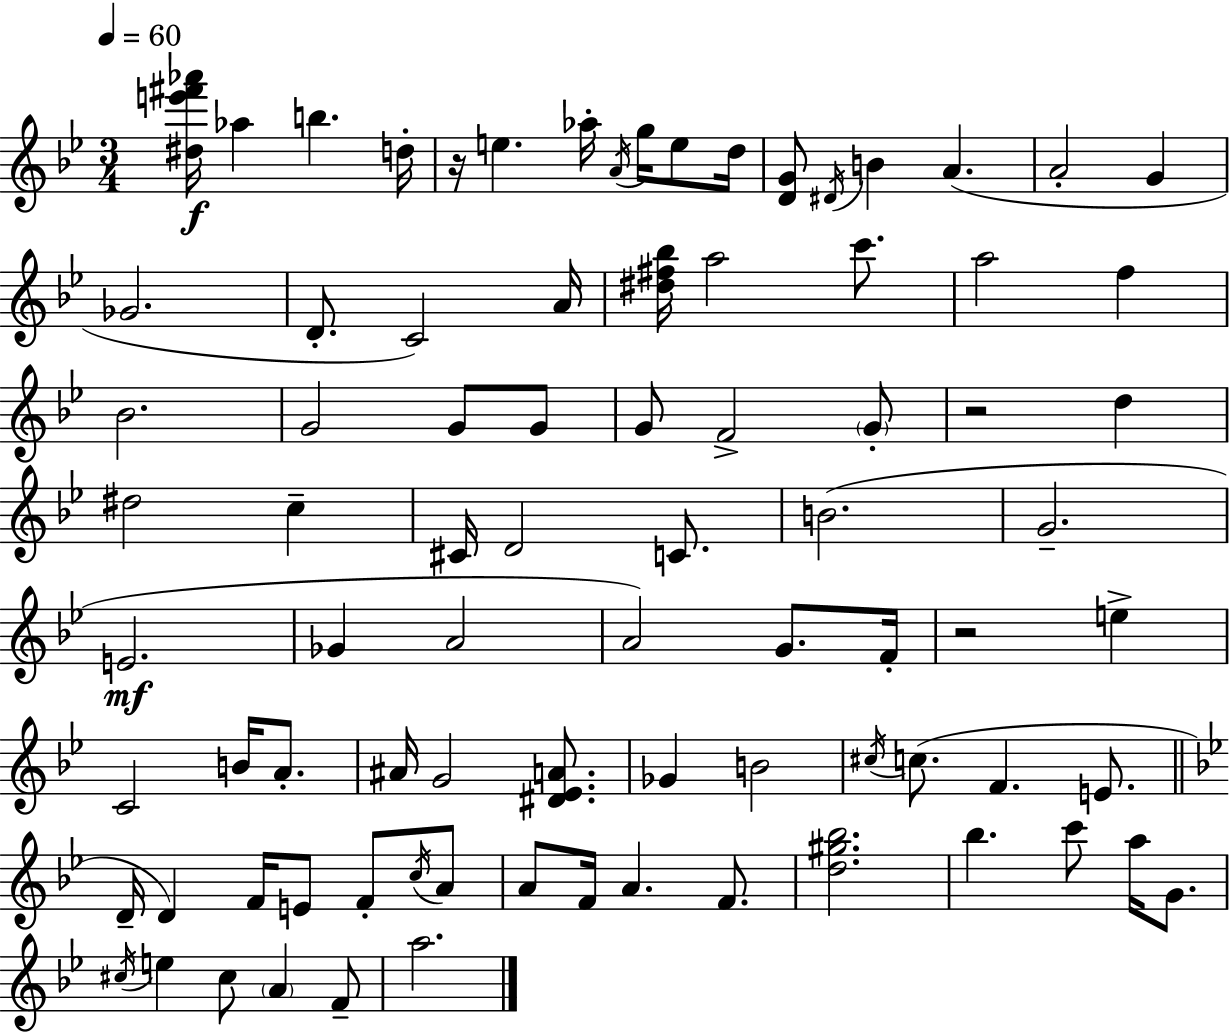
X:1
T:
M:3/4
L:1/8
Q:1/4=60
K:Gm
!f![^d=e'^f'_a']/2 _a2 =b3 .=d/2 | z/2 =e3 ._a/2 {/=A/2} g/2 =e d/2 | [DG] {/^D/2} =B2 (A3 | .A4 G2 |
_G6 | .D3/2 C4) A/2 | [^d^fb]/2 a4 c'3/2 | a4 f2 |
B6 | G4 G G | G !accent!F4 .G | z4 d2 |
^d4 !tenuto!c2 | ^C/2 D4 =C3/2 | (=B6 | !tenuto!G6 |
!mf!=E6 | _G2 A4 | A4) G3/2 .F/2 | z4 !accent!=e2 |
C4 =B/2 .A3/2 | ^A/2 G4 [^DE=A]3/2 | _G2 =B4 | {/^c/2} (=c3/2 F3 =E3/2 ||
K:Gm
!tenuto!D/2 D2) F/2 =E .F {/c/2} A | A F/2 A3 F3/2 | [d^gb]6 | b3 c' a/2 G3/2 |
{/^c/2} =e2 ^c A2 !tenuto!F | a6 |]